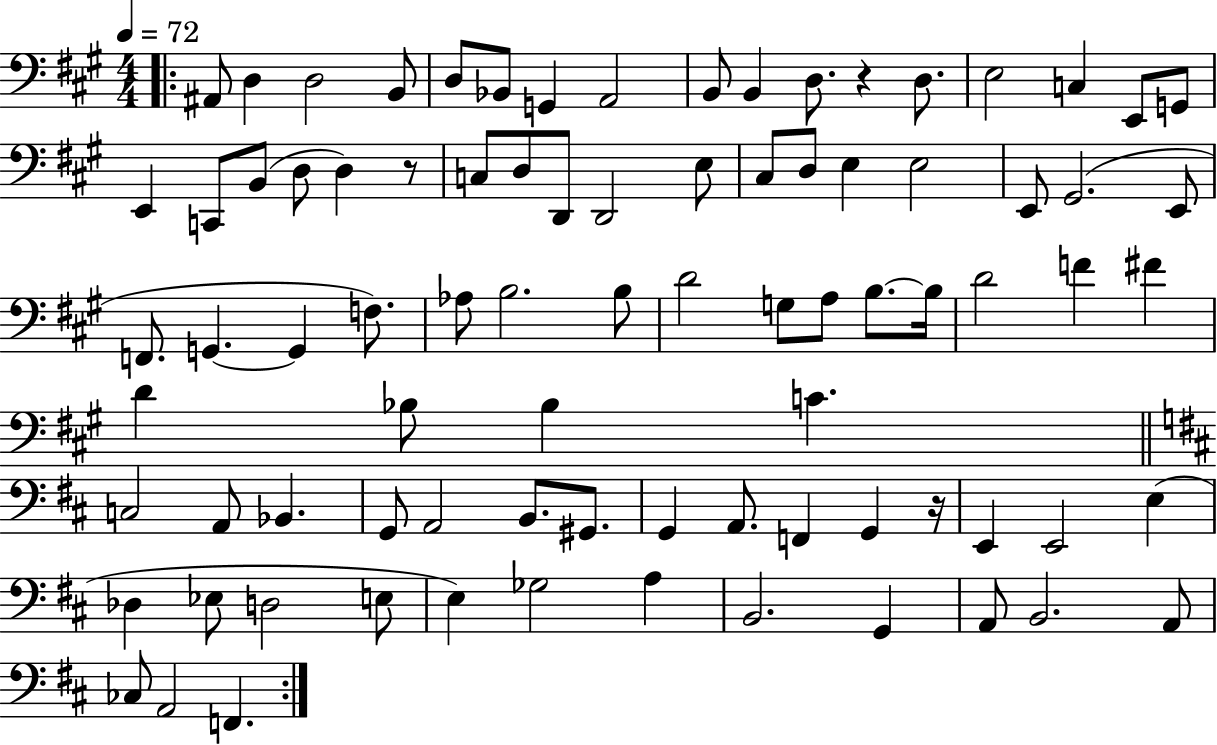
{
  \clef bass
  \numericTimeSignature
  \time 4/4
  \key a \major
  \tempo 4 = 72
  \repeat volta 2 { \bar ".|:" ais,8 d4 d2 b,8 | d8 bes,8 g,4 a,2 | b,8 b,4 d8. r4 d8. | e2 c4 e,8 g,8 | \break e,4 c,8 b,8( d8 d4) r8 | c8 d8 d,8 d,2 e8 | cis8 d8 e4 e2 | e,8 gis,2.( e,8 | \break f,8. g,4.~ g,4 f8.) | aes8 b2. b8 | d'2 g8 a8 b8.~ b16 | d'2 f'4 fis'4 | \break d'4 bes8 bes4 c'4. | \bar "||" \break \key d \major c2 a,8 bes,4. | g,8 a,2 b,8. gis,8. | g,4 a,8. f,4 g,4 r16 | e,4 e,2 e4( | \break des4 ees8 d2 e8 | e4) ges2 a4 | b,2. g,4 | a,8 b,2. a,8 | \break ces8 a,2 f,4. | }
}